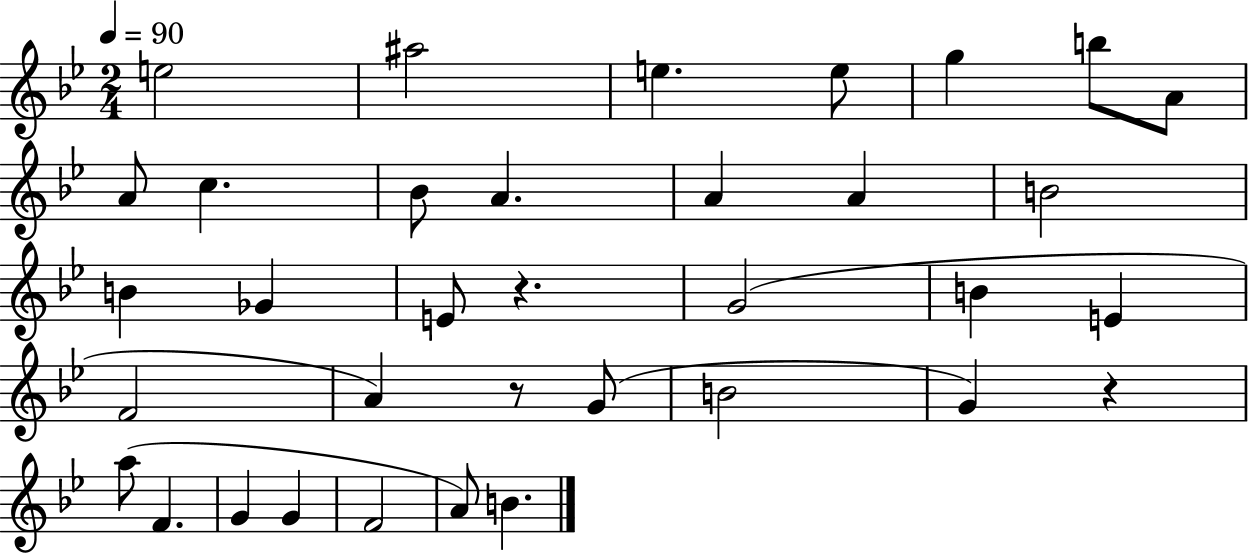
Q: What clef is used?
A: treble